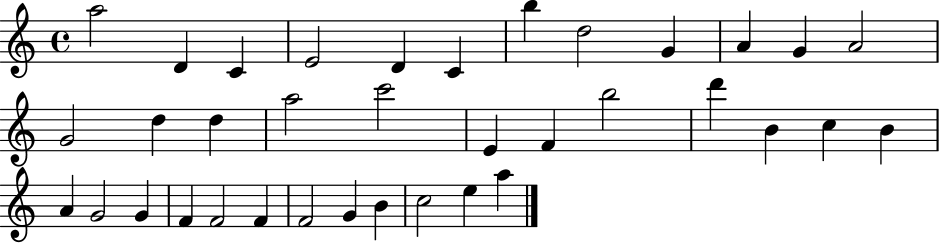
{
  \clef treble
  \time 4/4
  \defaultTimeSignature
  \key c \major
  a''2 d'4 c'4 | e'2 d'4 c'4 | b''4 d''2 g'4 | a'4 g'4 a'2 | \break g'2 d''4 d''4 | a''2 c'''2 | e'4 f'4 b''2 | d'''4 b'4 c''4 b'4 | \break a'4 g'2 g'4 | f'4 f'2 f'4 | f'2 g'4 b'4 | c''2 e''4 a''4 | \break \bar "|."
}